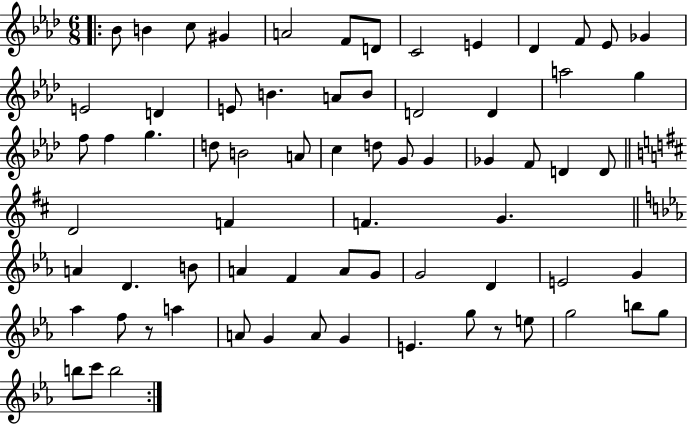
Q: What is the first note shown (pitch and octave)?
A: Bb4